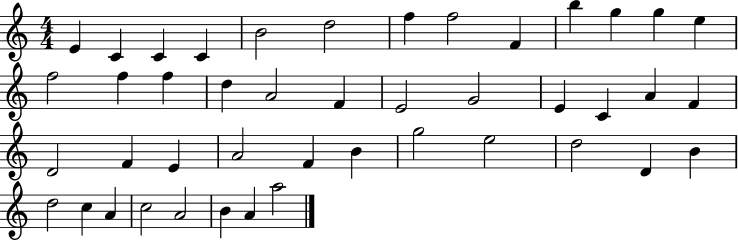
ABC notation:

X:1
T:
M:4/4
L:1/8
K:C
E2 C2 C2 C2 | B4 d4 | f2 f4 F2 | b2 g2 g2 e2 |
f4 f2 f2 | d2 A4 F2 | E4 G4 | E2 C2 A2 F2 |
D4 F2 E2 | A4 F2 B2 | g4 e4 | d4 D2 B2 |
d4 c2 A2 | c4 A4 | B2 A2 a4 |]